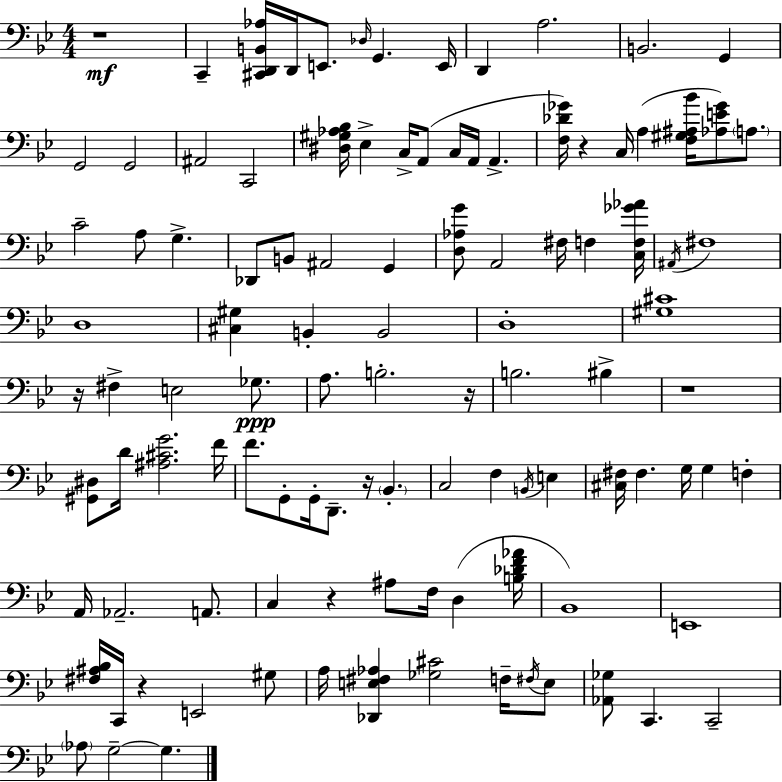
R/w C2/q [C#2,D2,B2,Ab3]/s D2/s E2/e. {Db3/s} G2/q. E2/s D2/q A3/h. B2/h. G2/q G2/h G2/h A#2/h C2/h [D#3,G#3,Ab3,Bb3]/s Eb3/q C3/s A2/e C3/s A2/s A2/q. [F3,Db4,Gb4]/s R/q C3/s A3/q [F3,G#3,A#3,Bb4]/s [Ab3,E4,Gb4]/e A3/e. C4/h A3/e G3/q. Db2/e B2/e A#2/h G2/q [D3,Ab3,G4]/e A2/h F#3/s F3/q [C3,F3,Gb4,Ab4]/s {A#2/s} F#3/w D3/w [C#3,G#3]/q B2/q B2/h D3/w [G#3,C#4]/w R/s F#3/q E3/h Gb3/e. A3/e. B3/h. R/s B3/h. B#3/q R/w [G#2,D#3]/e D4/s [A#3,C#4,G4]/h. F4/s F4/e. G2/e G2/s D2/e. R/s Bb2/q. C3/h F3/q {B2/s} E3/q [C#3,F#3]/s F#3/q. G3/s G3/q F3/q A2/s Ab2/h. A2/e. C3/q R/q A#3/e F3/s D3/q [B3,Db4,F4,Ab4]/s Bb2/w E2/w [F#3,A#3,Bb3]/s C2/s R/q E2/h G#3/e A3/s [Db2,E3,F#3,Ab3]/q [Gb3,C#4]/h F3/s {F#3/s} E3/e [Ab2,Gb3]/e C2/q. C2/h Ab3/e G3/h G3/q.